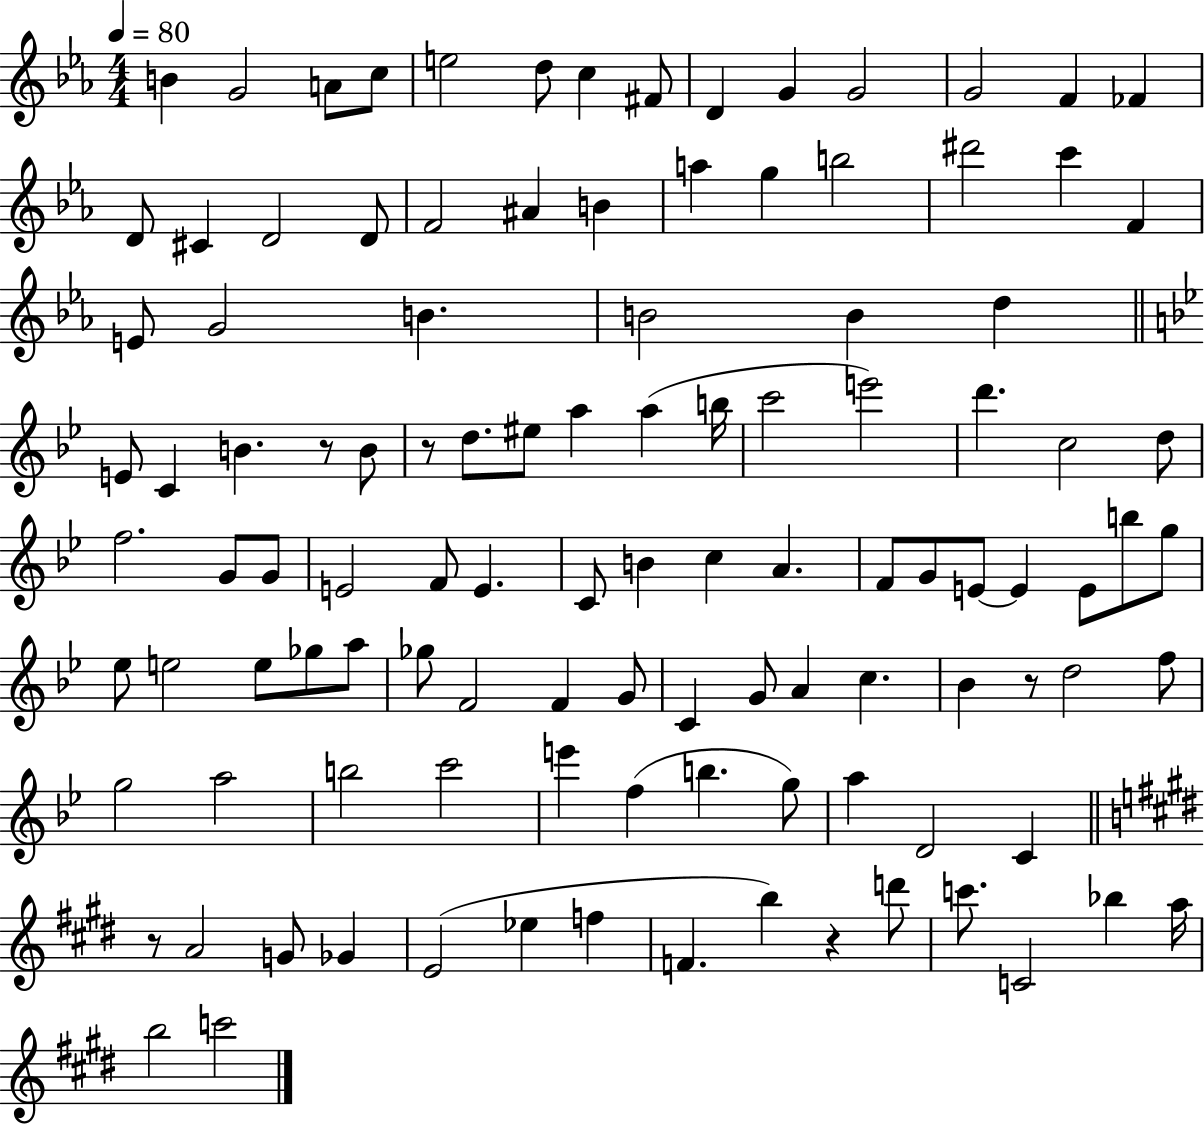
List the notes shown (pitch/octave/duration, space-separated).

B4/q G4/h A4/e C5/e E5/h D5/e C5/q F#4/e D4/q G4/q G4/h G4/h F4/q Fb4/q D4/e C#4/q D4/h D4/e F4/h A#4/q B4/q A5/q G5/q B5/h D#6/h C6/q F4/q E4/e G4/h B4/q. B4/h B4/q D5/q E4/e C4/q B4/q. R/e B4/e R/e D5/e. E#5/e A5/q A5/q B5/s C6/h E6/h D6/q. C5/h D5/e F5/h. G4/e G4/e E4/h F4/e E4/q. C4/e B4/q C5/q A4/q. F4/e G4/e E4/e E4/q E4/e B5/e G5/e Eb5/e E5/h E5/e Gb5/e A5/e Gb5/e F4/h F4/q G4/e C4/q G4/e A4/q C5/q. Bb4/q R/e D5/h F5/e G5/h A5/h B5/h C6/h E6/q F5/q B5/q. G5/e A5/q D4/h C4/q R/e A4/h G4/e Gb4/q E4/h Eb5/q F5/q F4/q. B5/q R/q D6/e C6/e. C4/h Bb5/q A5/s B5/h C6/h